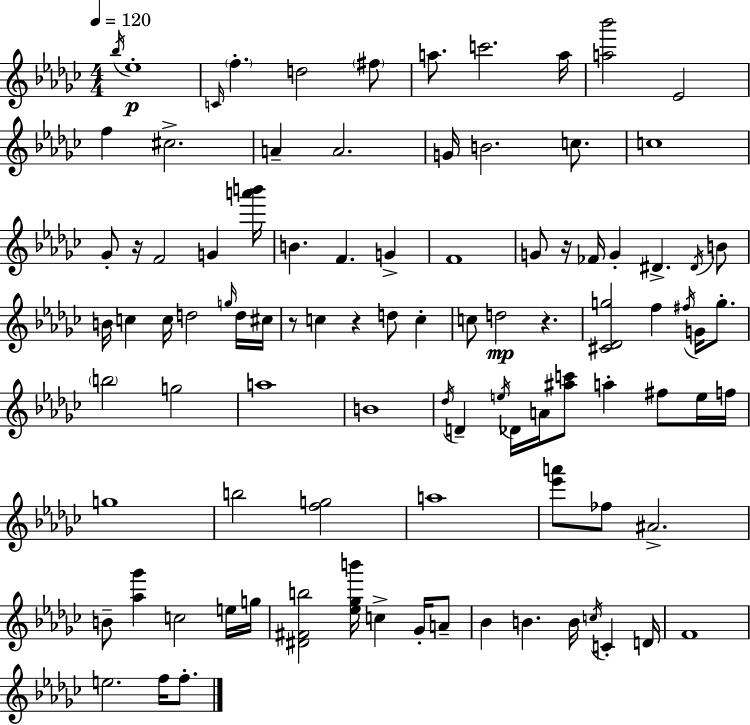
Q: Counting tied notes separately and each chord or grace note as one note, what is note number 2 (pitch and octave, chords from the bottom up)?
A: Eb5